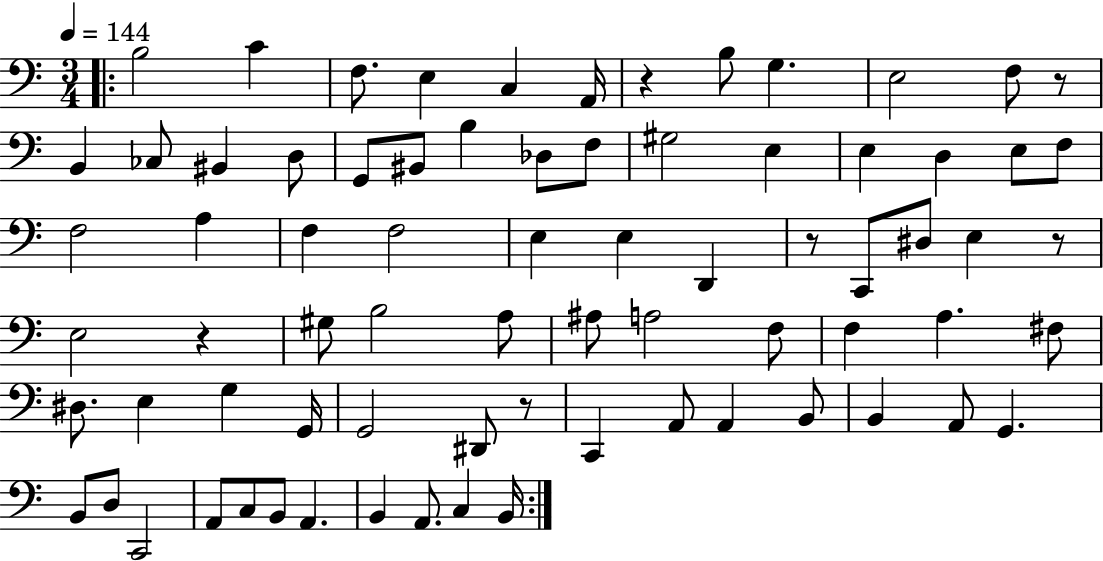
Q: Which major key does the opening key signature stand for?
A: C major